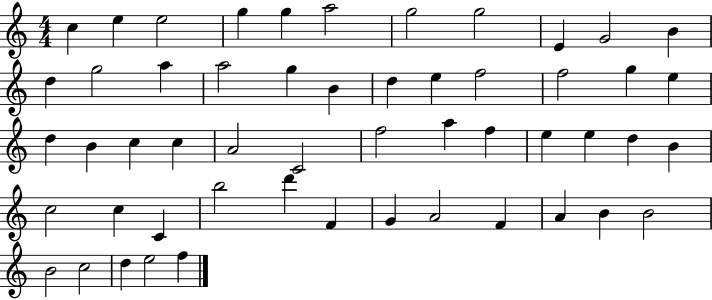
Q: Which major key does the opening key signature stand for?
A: C major